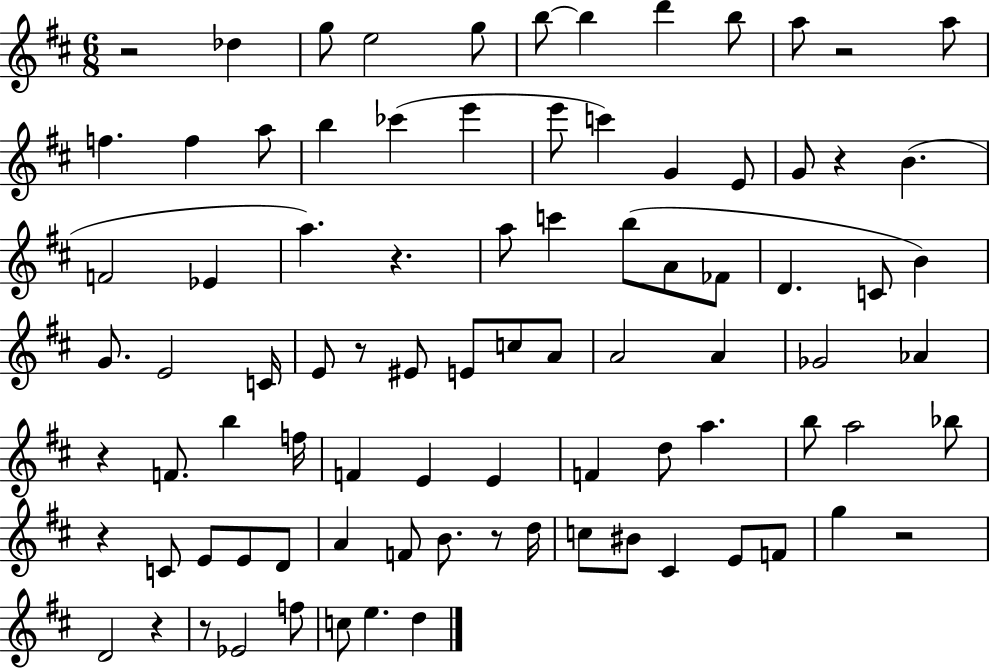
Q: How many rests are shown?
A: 11